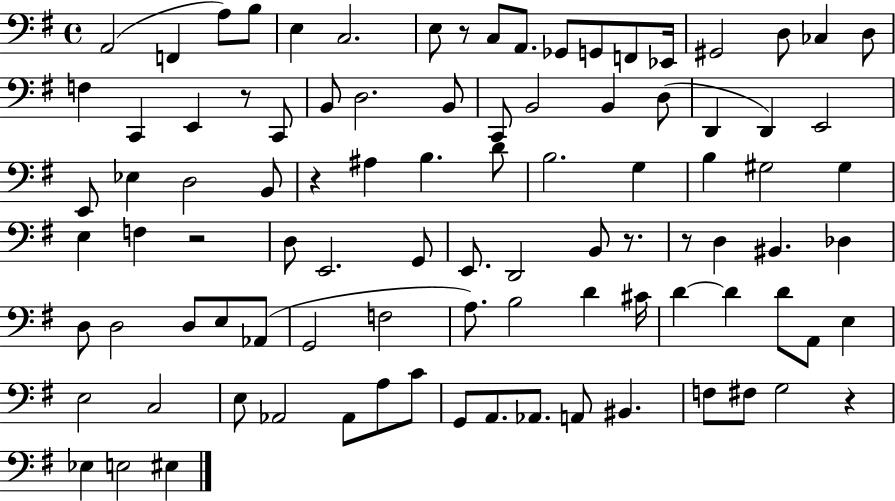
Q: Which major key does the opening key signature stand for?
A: G major